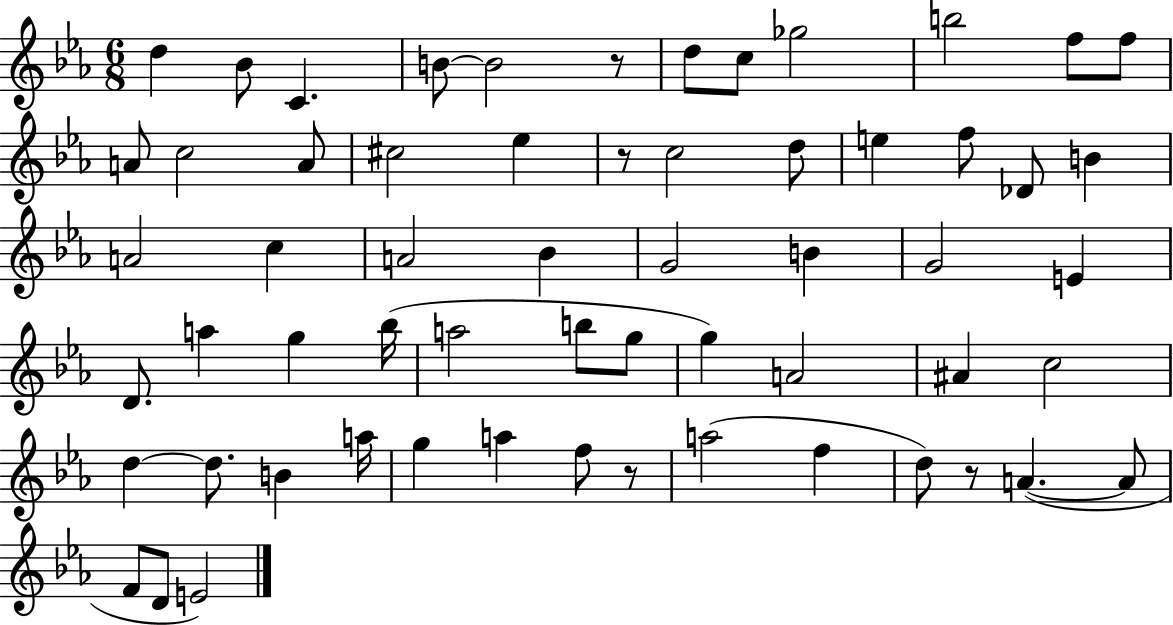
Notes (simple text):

D5/q Bb4/e C4/q. B4/e B4/h R/e D5/e C5/e Gb5/h B5/h F5/e F5/e A4/e C5/h A4/e C#5/h Eb5/q R/e C5/h D5/e E5/q F5/e Db4/e B4/q A4/h C5/q A4/h Bb4/q G4/h B4/q G4/h E4/q D4/e. A5/q G5/q Bb5/s A5/h B5/e G5/e G5/q A4/h A#4/q C5/h D5/q D5/e. B4/q A5/s G5/q A5/q F5/e R/e A5/h F5/q D5/e R/e A4/q. A4/e F4/e D4/e E4/h